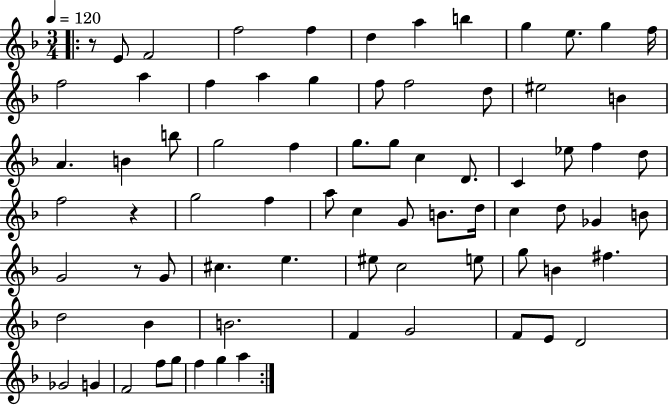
X:1
T:
M:3/4
L:1/8
Q:1/4=120
K:F
|: z E F4 | f4 f2 | d2 a2 =b2 | g2 e3/2 g2 f/2 |
f4 a2 | f2 a2 g2 | f f4 d | ^e4 =B2 |
A3 =B2 =b | g4 f2 | g3/2 g c2 D3/2 | C2 _e f2 d |
f4 z2 | g4 f2 | a c2 G =B3/2 d/2 | c2 d _G2 =B |
G4 z G | ^c3 e3 | ^e c4 =e | g =B2 ^f3 |
d4 B2 | =B6 | F2 G4 | F E D4 |
_G4 =G2 | F4 f g | f2 g2 a2 :|